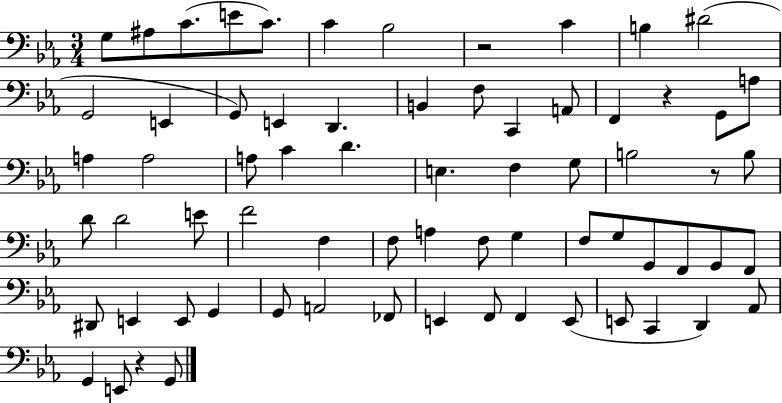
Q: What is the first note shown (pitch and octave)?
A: G3